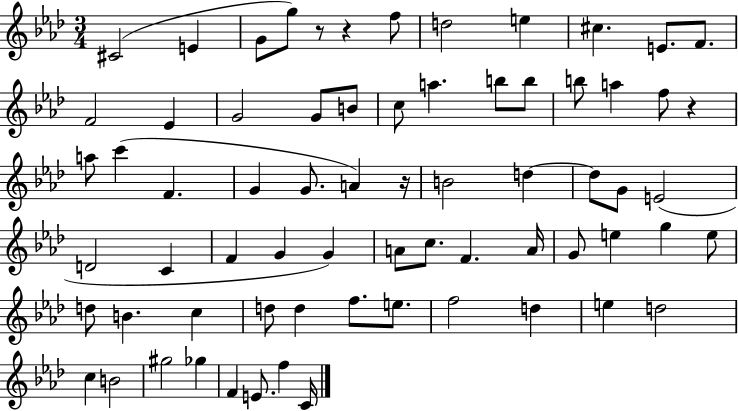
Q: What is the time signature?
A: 3/4